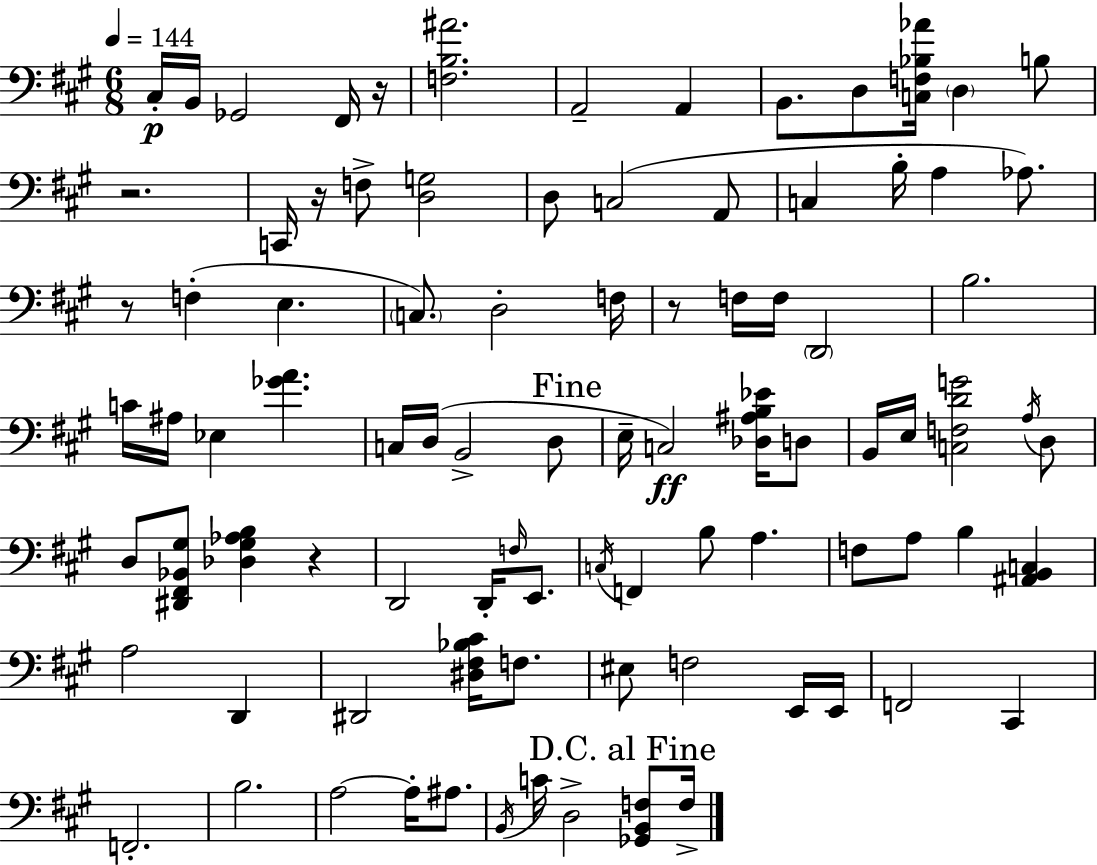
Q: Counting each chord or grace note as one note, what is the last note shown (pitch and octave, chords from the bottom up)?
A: F3